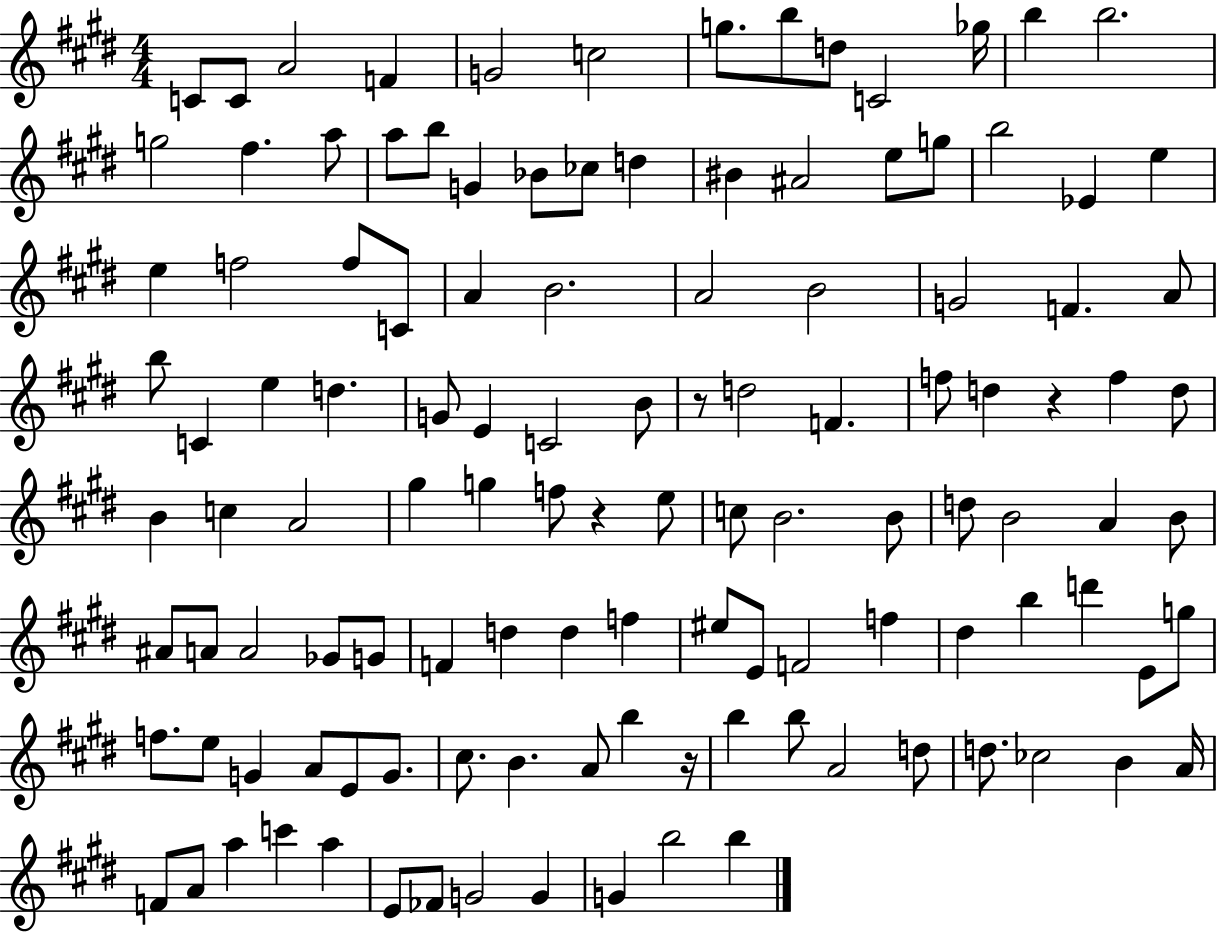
{
  \clef treble
  \numericTimeSignature
  \time 4/4
  \key e \major
  c'8 c'8 a'2 f'4 | g'2 c''2 | g''8. b''8 d''8 c'2 ges''16 | b''4 b''2. | \break g''2 fis''4. a''8 | a''8 b''8 g'4 bes'8 ces''8 d''4 | bis'4 ais'2 e''8 g''8 | b''2 ees'4 e''4 | \break e''4 f''2 f''8 c'8 | a'4 b'2. | a'2 b'2 | g'2 f'4. a'8 | \break b''8 c'4 e''4 d''4. | g'8 e'4 c'2 b'8 | r8 d''2 f'4. | f''8 d''4 r4 f''4 d''8 | \break b'4 c''4 a'2 | gis''4 g''4 f''8 r4 e''8 | c''8 b'2. b'8 | d''8 b'2 a'4 b'8 | \break ais'8 a'8 a'2 ges'8 g'8 | f'4 d''4 d''4 f''4 | eis''8 e'8 f'2 f''4 | dis''4 b''4 d'''4 e'8 g''8 | \break f''8. e''8 g'4 a'8 e'8 g'8. | cis''8. b'4. a'8 b''4 r16 | b''4 b''8 a'2 d''8 | d''8. ces''2 b'4 a'16 | \break f'8 a'8 a''4 c'''4 a''4 | e'8 fes'8 g'2 g'4 | g'4 b''2 b''4 | \bar "|."
}